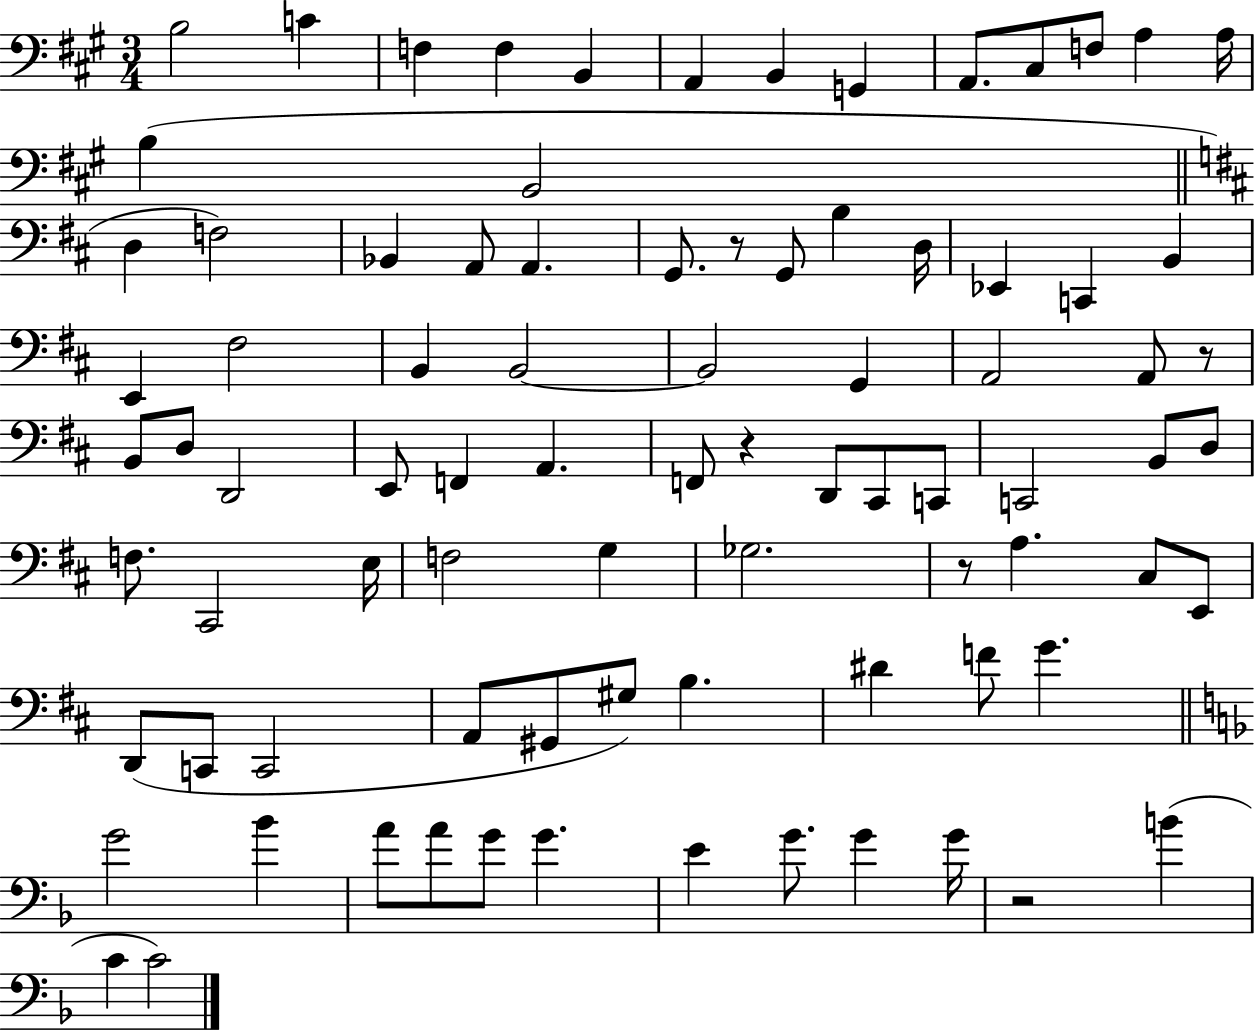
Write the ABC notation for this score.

X:1
T:
M:3/4
L:1/8
K:A clef=bass
B,4 =C2 | =F,2 =F,2 B,,2 | A,,2 B,,2 =G,,2 | A,,3/2 C, =F, A,2 A,/2 |
(B,2 B,,4 ||
K:Bm clef=bass
D,2 =F,4) | _B,,2 A,, A,,3 | G,,3/2 z G,, B,2 D,/2 | _E,,2 =C,,2 B,,2 |
E,,2 F,4 | B,,2 B,,4- | B,,4 G,,2 | A,,4 A,, z |
B,, D, D,,4 | E,, =F,,2 A,,3 | =F,, z2 D,, C,, =C,, | =C,,4 B,, D, |
=F,3/2 C,,4 E,/2 | =F,4 G,2 | _G,6 | z A,3 C, E,, |
(D,, =C,, =C,,4 | A,, ^G,, ^G,) B,3 | ^D2 =F G3 ||
K:F clef=bass
G4 B2 | A A G G3 | E2 G3/2 G2 G/2 | z4 (=B2 |
C2 C4) |]